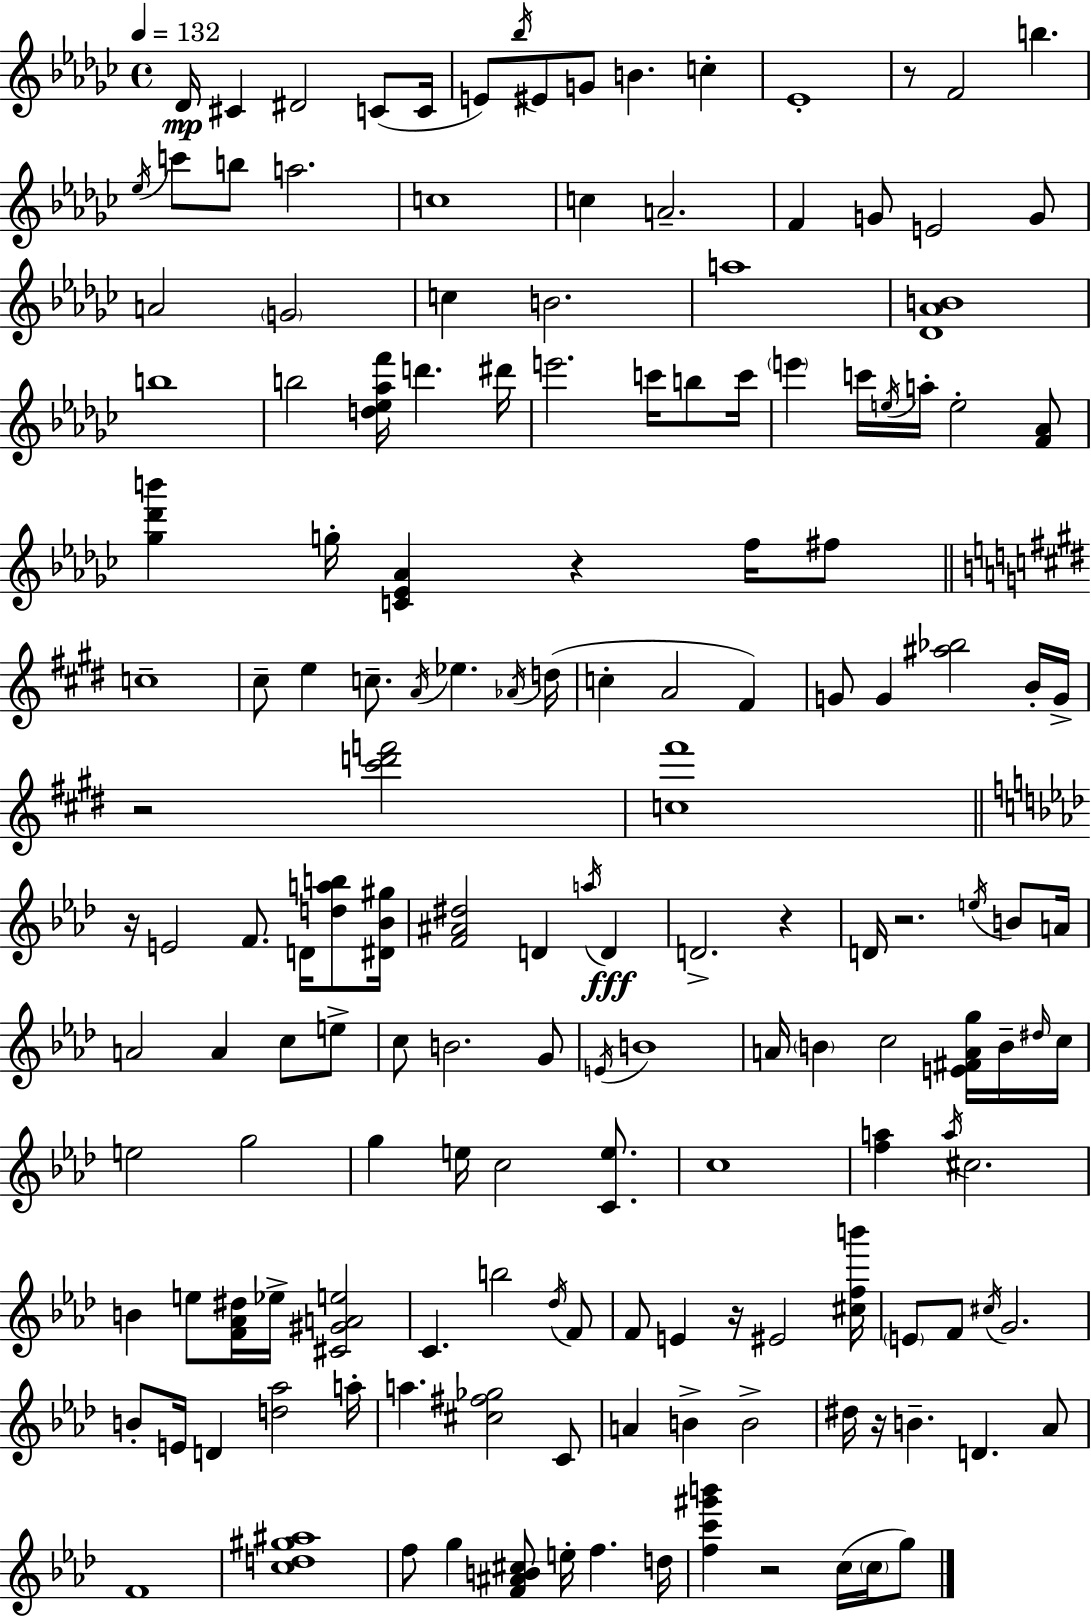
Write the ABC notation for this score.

X:1
T:
M:C
L:1/8
Q:1/4=132
K:Ebm
!mp!D/2 ^C2 ^D4 (=C =C/2 | =E) {/b/2} ^E =G =B3 .=c2 | .E8 | z F4 =b3 |
{/e/2} =c' =b =a6 | =c8 | =c2 !tenuto!=A6 | F2 =G =E4 =G |
=A4 =G4 | =c2 =B6 | =a8 | [DA=B]8 |
=b8 | =b4 [=deaf']/2 =d'3 ^d'/2 | =e'6 =c'/2 =b =c'/2 | =e'2 =c'/2 {/=e/2} .=a/2 .=e4 [F_A] |
[gd'=b']2 .=g/2 [=CEA]2 z2 f/2 ^f ||
K:E
!tenuto!=c8 | !tenuto!c e2 !tenuto!=c3/2 {/A/2} _e3 {/_A/2} (=d/2 | .=c2 A4 F2) | =G =G2 [^a_b]4 .=B/2 !accent!=G/2 |
z4 [c'=d'=f']4 | [=cf']8 ||
K:Fm
z/2 =E4 F3/2 =D/2 [=d=a=b] [^D_B^g]/2 | [F^A^d]4 =D2 {/=a/2} !fff!=D2 | !accent!=D6 z2 | =D/2 z6 {/=e/2} =B =A/2 |
=A4 =A2 c !accent!=e | c =B6 G | {/=E/2} =B8 | =A/2 =B2 c4 [=E^F=Ag]/2 !tenuto!=B/2 {^d/2} c/2 |
=e4 g4 | g2 =e/2 c4 [C=e]3/2 | c8 | [f=a]2 {/=a/2} ^c6 |
=B2 =e [FA^d]/2 !accent!_e/2 [^C^G=A=e]4 | C3 =b4 {/d/2} F | F =E2 z/2 ^E4 [^cf=b']/2 | =E F {/^c/2} G6 |
.=B =E/2 =D2 [=da]4 .=a/2 | =a3 [^c^f_g]4 =C | =A2 !accent!=B2 !accent!=B4 | ^d/2 z/2 !tenuto!=B3 =D3 A |
F8 | [c=d^g^a]8 | f g2 [F^A=B^c] .=e/2 f3 =d/2 | [fc'^g'=b']2 z4 (c/2 c/2 =g) |]